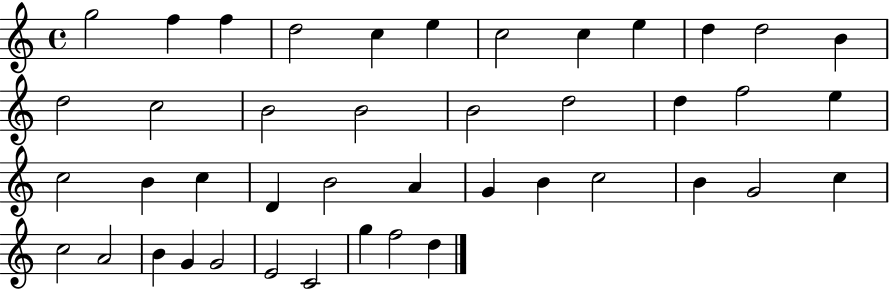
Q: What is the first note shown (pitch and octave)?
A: G5